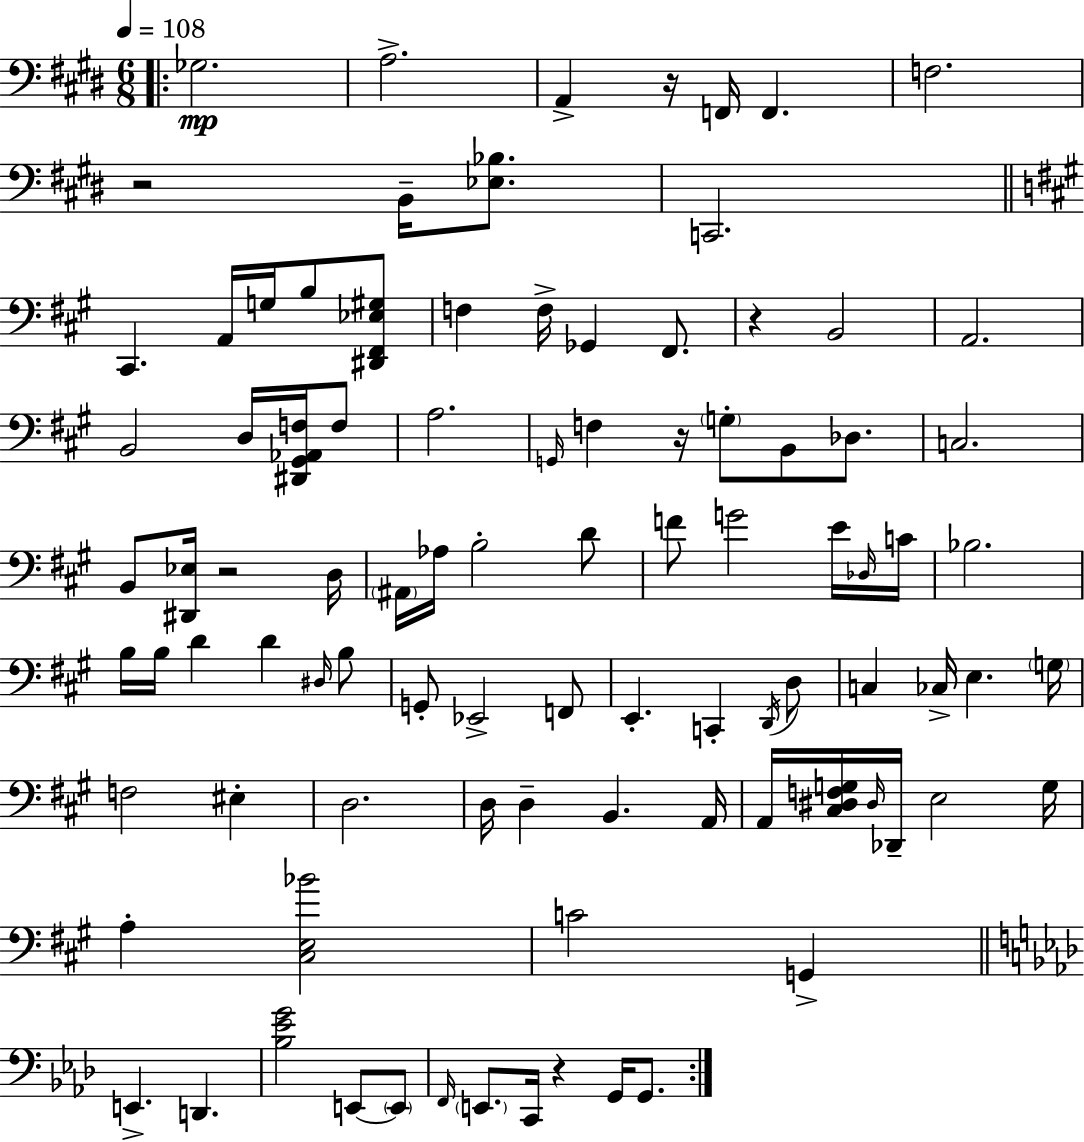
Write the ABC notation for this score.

X:1
T:
M:6/8
L:1/8
Q:1/4=108
K:E clef=bass
|: !mp!_G,6 | !accent!A,6 | !accent!A,,2 z/2 =F,,/2 =F,,3 | =F,6 |
z4 !tenuto!B,,/2 [_E,_B,]3/2 | =C,,6 ||
K:A clef=bass
C,,3 A,,/2 =G,/2 B, [^D,,F,,_E,^G,] | =F,2 !accent!=F,/2 _G,,2 ^F,,3/2 | z2 B,,4 | A,,6 |
B,,4 D,/2 [^D,,G,,_A,,=F,]/2 =F, | A,6 | {=G,,/2} =F,2 z/2 .=G, B,, _D,3/2 | =C,6 |
B,, [^D,,_E,]/2 z4 =D,/2 | ^A,,/2 _A,/2 .B,4 D | =F =G4 E/2 {_D,/2} =C/2 | _B,6 |
B,/2 B,/2 D2 D2 {^D,/2} B, | .=G,, !accent!_E,,4 =F,, | .E,,3 .=C,,2 {/D,,/2} D, | =C,2 !accent!_C,/2 E,3 =G,/2 |
=F,4 .^E,2 | D,6 | D,/2 !tenuto!D,2 B,,3 A,,/2 | A,,/2 [C,^D,=F,=G,]/2 {^D,/2} !tenuto!_D,,/2 E,4 =G,/2 |
.A,2 [C,E,_B]4 | =C4 !accent!=G,,2 ||
K:Ab clef=bass
!accent!=E,,3 =D,,3 | [B,EG]4 =E,,- =E,, | {F,,/2} =E,,3/2 C,,/2 z2 G,,/2 G,,3/2 :|